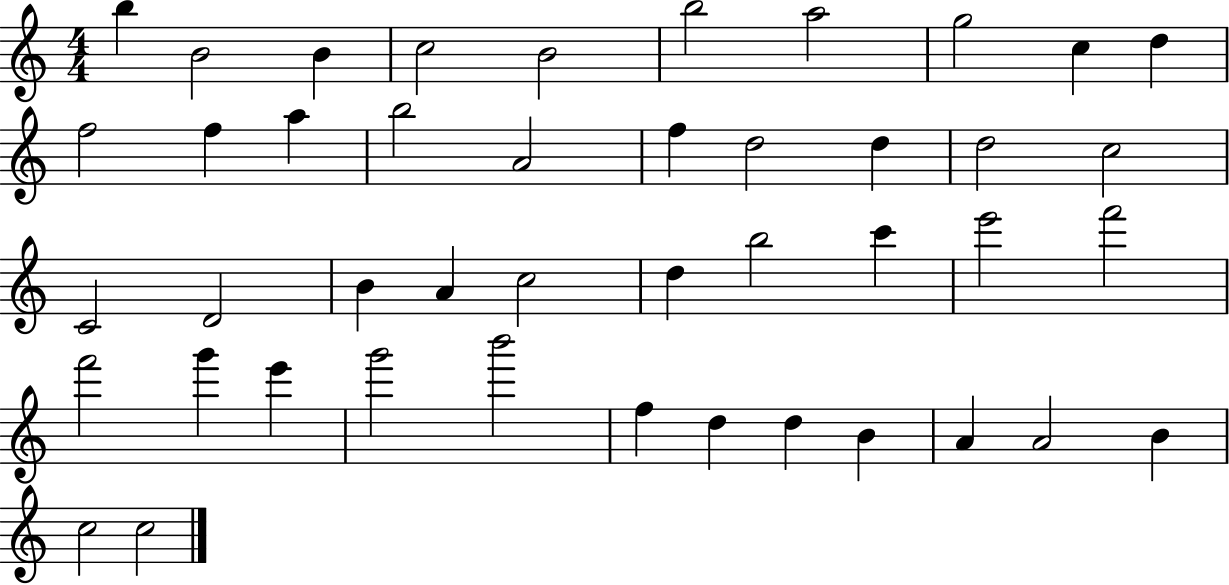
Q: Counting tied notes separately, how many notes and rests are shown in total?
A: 44